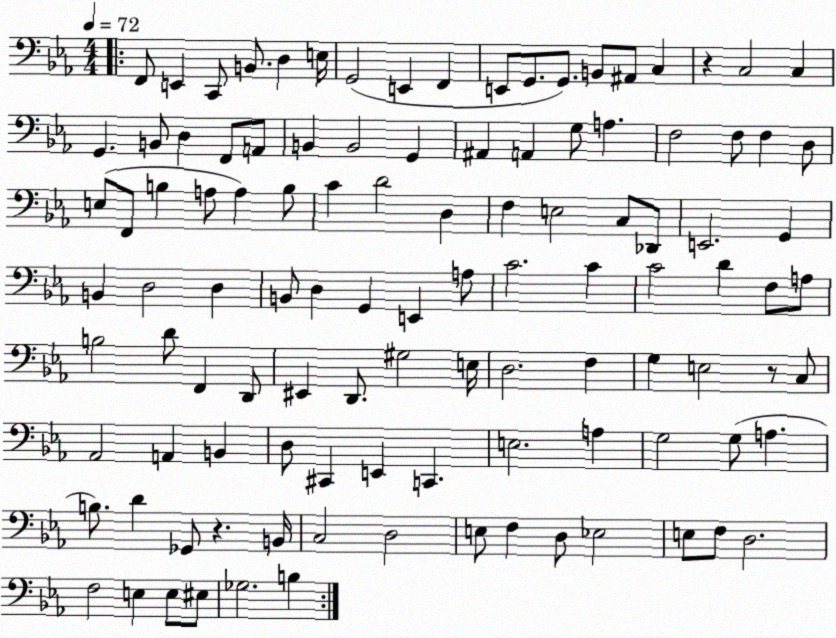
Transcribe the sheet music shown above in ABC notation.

X:1
T:
M:4/4
L:1/8
Q:1/4=72
K:Eb clef=bass
|: F,, =E,,2 C,, =B,,3/2 D,2 =E,/2 | (G,,4 =E,,2 F,,2 | =E,, G,,3/2 G,,3/2) =B,, ^A,, C,2 | z2 C,4 C,2 |
G,,3 =B,, D,2 F,, =A,, | =B,,2 =B,,4 G,,2 | ^A,,2 =A,,2 G, =A,3 | F,4 F, F,2 D, |
(=E, F,, =B,2 =A, =A,2) =B, | C2 D4 D,2 | F,2 =E,4 C, _D,, | =E,,6 G,,2 |
=B,,2 D,4 D,2 | =B,, D,2 G,,2 =E,,2 =A, | C6 C2 | C4 D2 F, =A, |
=B,4 D F,,2 D,, | ^E,,2 D,,3/2 ^G,4 =E,/2 | D,6 F,2 | G,2 =E,4 z C, |
A,,4 =A,,2 =B,,2 | D, ^C,,2 =E,,2 =C,,3 | =E,6 =A,2 | G,4 (G, =A,3 |
=B,3/2) D2 _G,, z3 =B,,/2 | C,4 D,4 | =E, F,2 D, _E,4 | =E, F, D,6 |
F,4 =E,2 =E, ^E, | _G,6 =B,2 :|